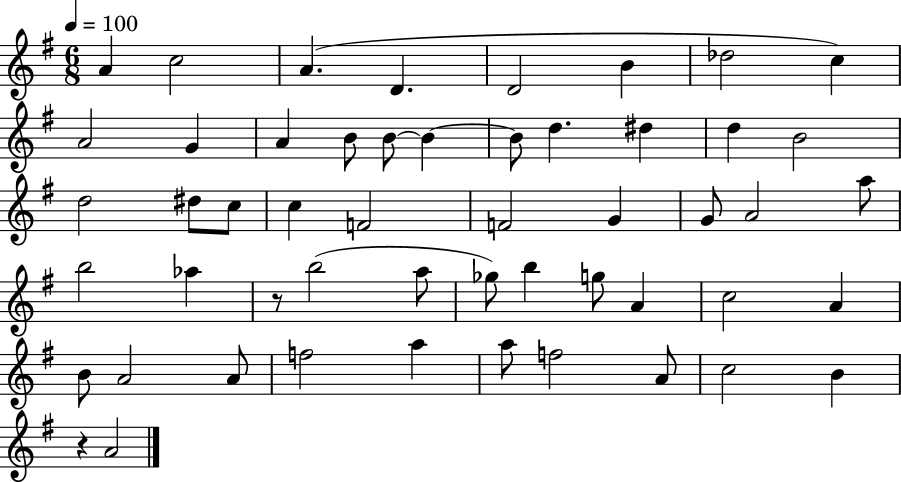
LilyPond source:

{
  \clef treble
  \numericTimeSignature
  \time 6/8
  \key g \major
  \tempo 4 = 100
  a'4 c''2 | a'4.( d'4. | d'2 b'4 | des''2 c''4) | \break a'2 g'4 | a'4 b'8 b'8~ b'4~ | b'8 d''4. dis''4 | d''4 b'2 | \break d''2 dis''8 c''8 | c''4 f'2 | f'2 g'4 | g'8 a'2 a''8 | \break b''2 aes''4 | r8 b''2( a''8 | ges''8) b''4 g''8 a'4 | c''2 a'4 | \break b'8 a'2 a'8 | f''2 a''4 | a''8 f''2 a'8 | c''2 b'4 | \break r4 a'2 | \bar "|."
}